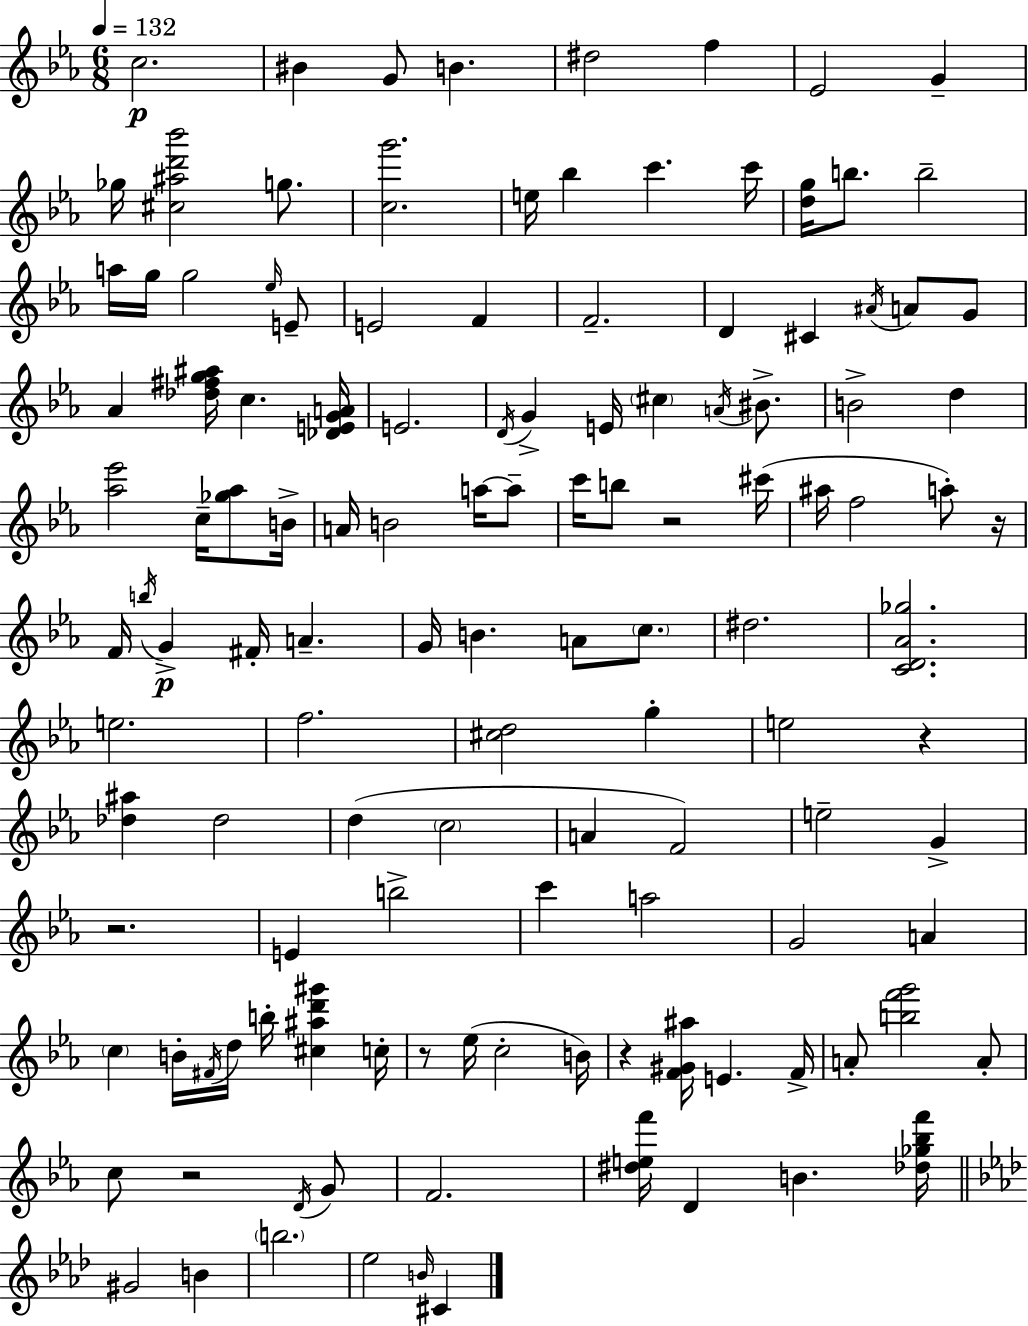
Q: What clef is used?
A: treble